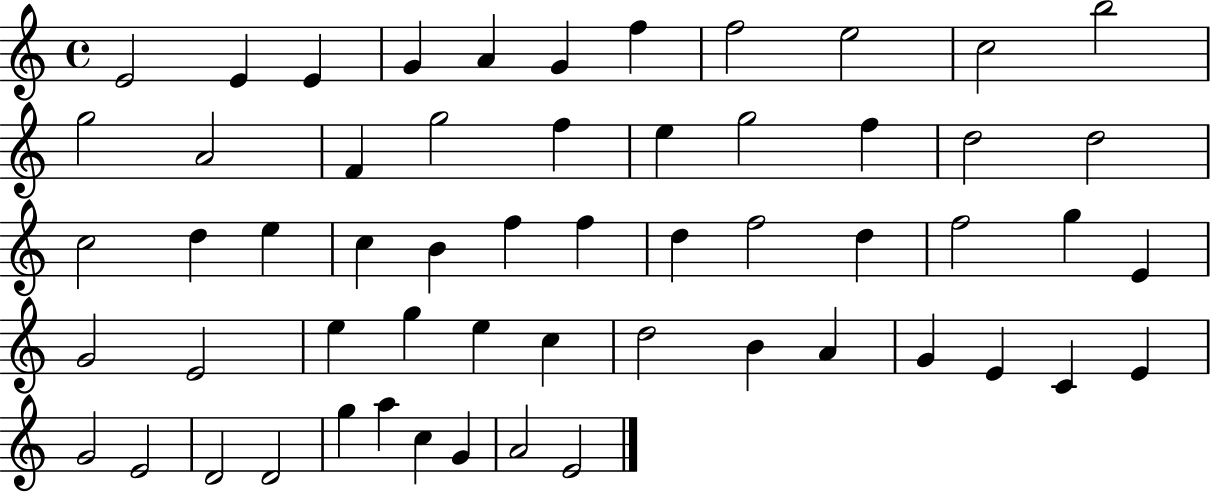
{
  \clef treble
  \time 4/4
  \defaultTimeSignature
  \key c \major
  e'2 e'4 e'4 | g'4 a'4 g'4 f''4 | f''2 e''2 | c''2 b''2 | \break g''2 a'2 | f'4 g''2 f''4 | e''4 g''2 f''4 | d''2 d''2 | \break c''2 d''4 e''4 | c''4 b'4 f''4 f''4 | d''4 f''2 d''4 | f''2 g''4 e'4 | \break g'2 e'2 | e''4 g''4 e''4 c''4 | d''2 b'4 a'4 | g'4 e'4 c'4 e'4 | \break g'2 e'2 | d'2 d'2 | g''4 a''4 c''4 g'4 | a'2 e'2 | \break \bar "|."
}